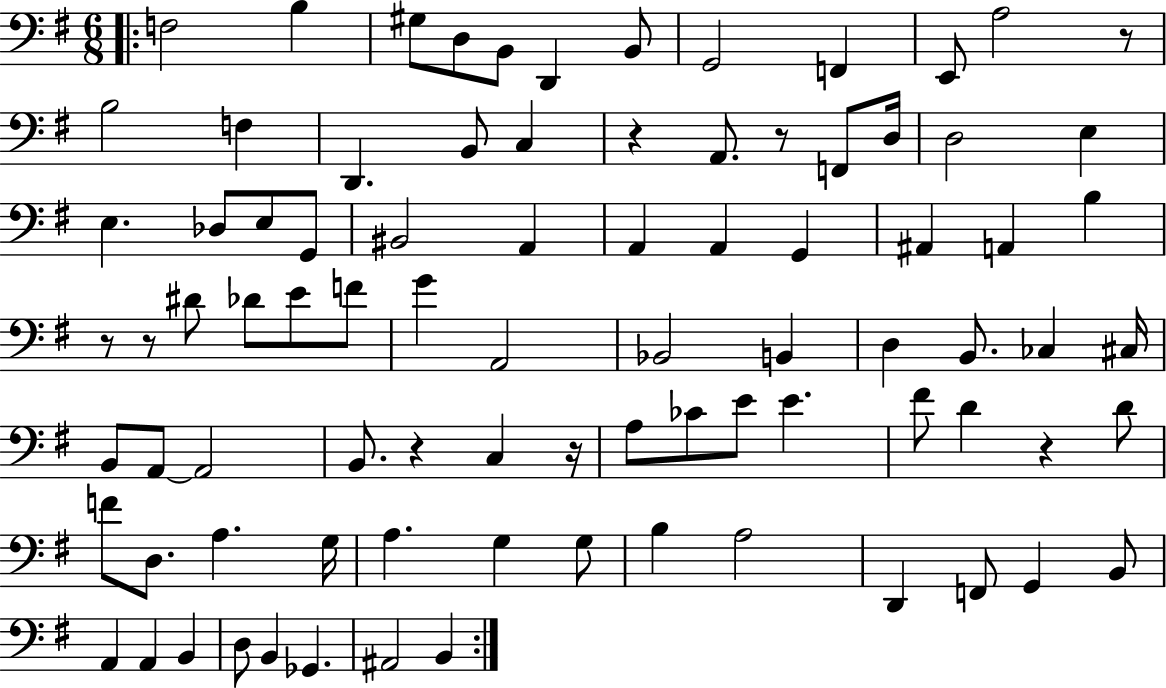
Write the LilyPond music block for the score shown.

{
  \clef bass
  \numericTimeSignature
  \time 6/8
  \key g \major
  \repeat volta 2 { \bar ".|:" f2 b4 | gis8 d8 b,8 d,4 b,8 | g,2 f,4 | e,8 a2 r8 | \break b2 f4 | d,4. b,8 c4 | r4 a,8. r8 f,8 d16 | d2 e4 | \break e4. des8 e8 g,8 | bis,2 a,4 | a,4 a,4 g,4 | ais,4 a,4 b4 | \break r8 r8 dis'8 des'8 e'8 f'8 | g'4 a,2 | bes,2 b,4 | d4 b,8. ces4 cis16 | \break b,8 a,8~ a,2 | b,8. r4 c4 r16 | a8 ces'8 e'8 e'4. | fis'8 d'4 r4 d'8 | \break f'8 d8. a4. g16 | a4. g4 g8 | b4 a2 | d,4 f,8 g,4 b,8 | \break a,4 a,4 b,4 | d8 b,4 ges,4. | ais,2 b,4 | }
}